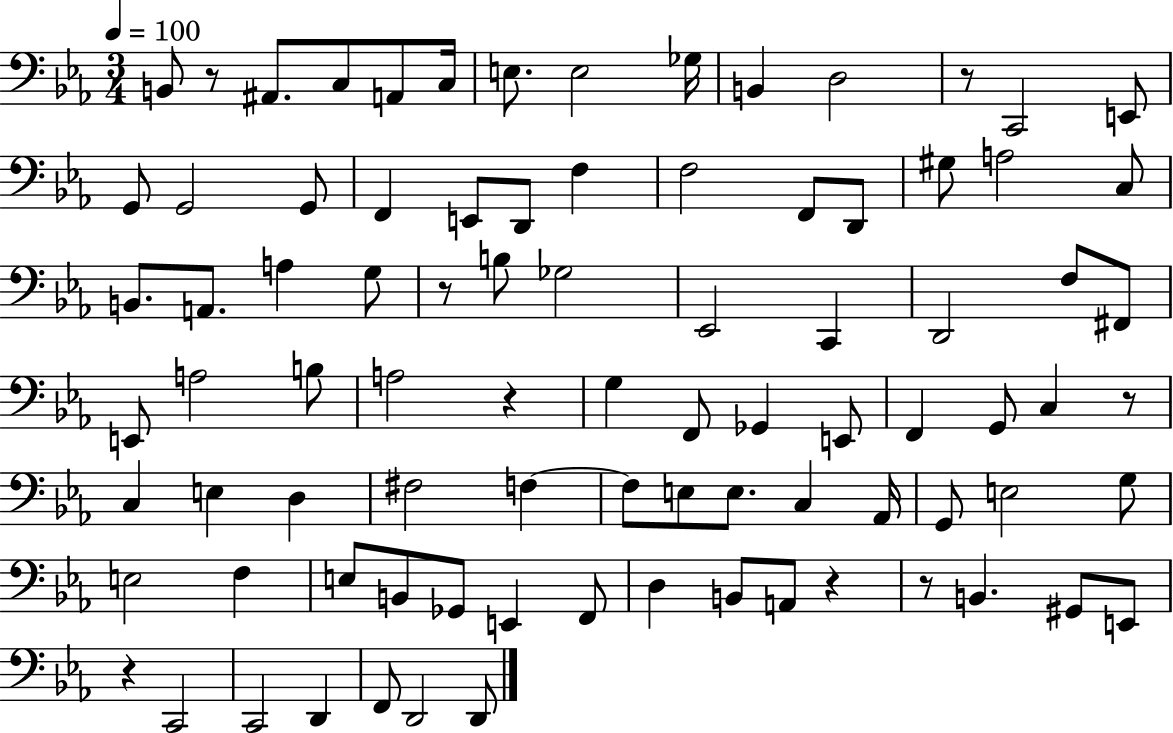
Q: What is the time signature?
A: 3/4